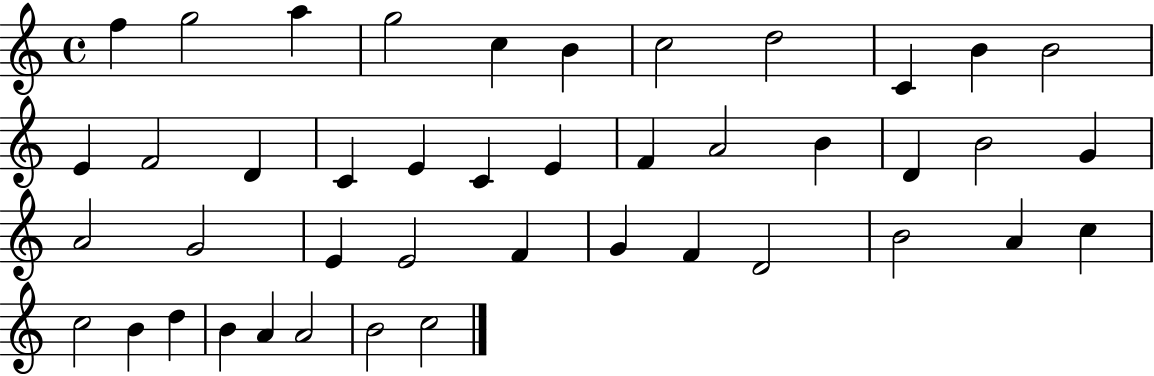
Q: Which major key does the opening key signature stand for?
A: C major